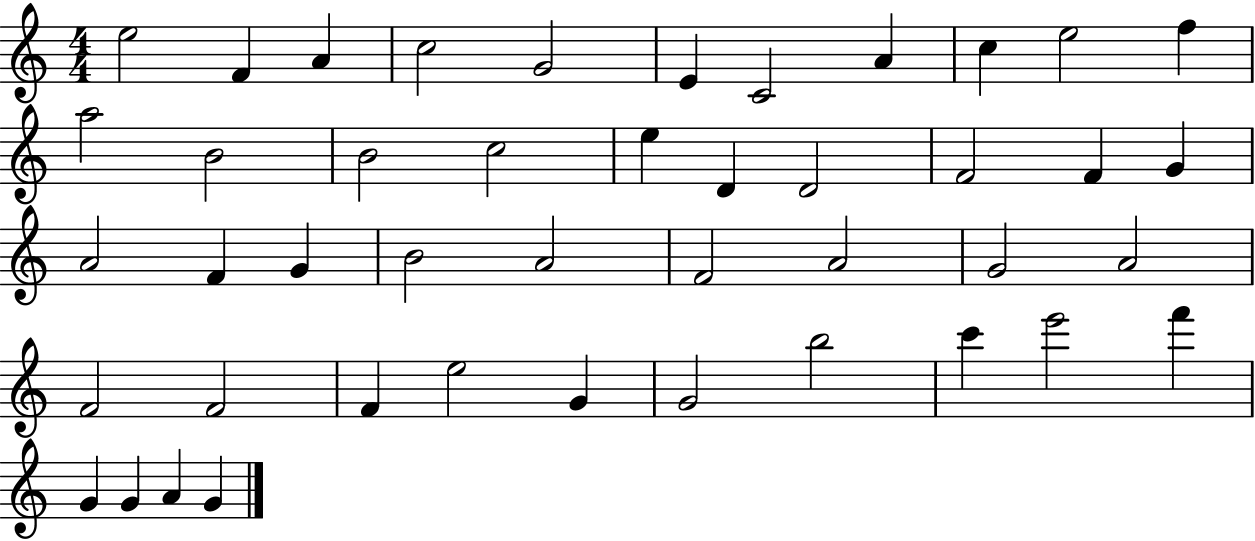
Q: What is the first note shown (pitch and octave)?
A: E5